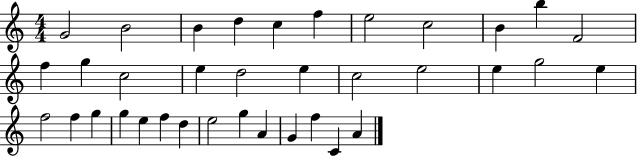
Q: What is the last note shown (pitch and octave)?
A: A4